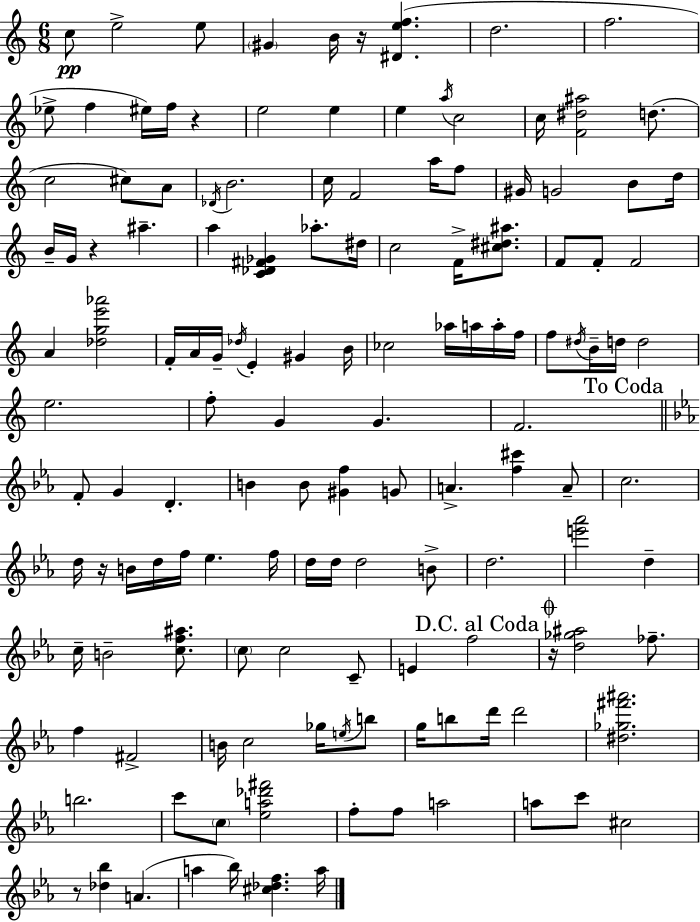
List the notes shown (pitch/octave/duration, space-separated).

C5/e E5/h E5/e G#4/q B4/s R/s [D#4,E5,F5]/q. D5/h. F5/h. Eb5/e F5/q E#5/s F5/s R/q E5/h E5/q E5/q {A5/s} C5/h C5/s [F4,D#5,A#5]/h D5/e. C5/h C#5/e A4/e {Db4/s} B4/h. C5/s F4/h A5/s F5/e G#4/s G4/h B4/e D5/s B4/s G4/s R/q A#5/q. A5/q [C4,Db4,F#4,Gb4]/q Ab5/e. D#5/s C5/h F4/s [C#5,D#5,A#5]/e. F4/e F4/e F4/h A4/q [Db5,G5,E6,Ab6]/h F4/s A4/s G4/s {Db5/s} E4/q G#4/q B4/s Cb5/h Ab5/s A5/s A5/s F5/s F5/e {D#5/s} B4/s D5/s D5/h E5/h. F5/e G4/q G4/q. F4/h. F4/e G4/q D4/q. B4/q B4/e [G#4,F5]/q G4/e A4/q. [F5,C#6]/q A4/e C5/h. D5/s R/s B4/s D5/s F5/s Eb5/q. F5/s D5/s D5/s D5/h B4/e D5/h. [E6,Ab6]/h D5/q C5/s B4/h [C5,F5,A#5]/e. C5/e C5/h C4/e E4/q F5/h R/s [D5,Gb5,A#5]/h Fb5/e. F5/q F#4/h B4/s C5/h Gb5/s {E5/s} B5/e G5/s B5/e D6/s D6/h [D#5,Gb5,F#6,A#6]/h. B5/h. C6/e C5/e [Eb5,A5,Db6,F#6]/h F5/e F5/e A5/h A5/e C6/e C#5/h R/e [Db5,Bb5]/q A4/q. A5/q Bb5/s [C#5,Db5,F5]/q. A5/s